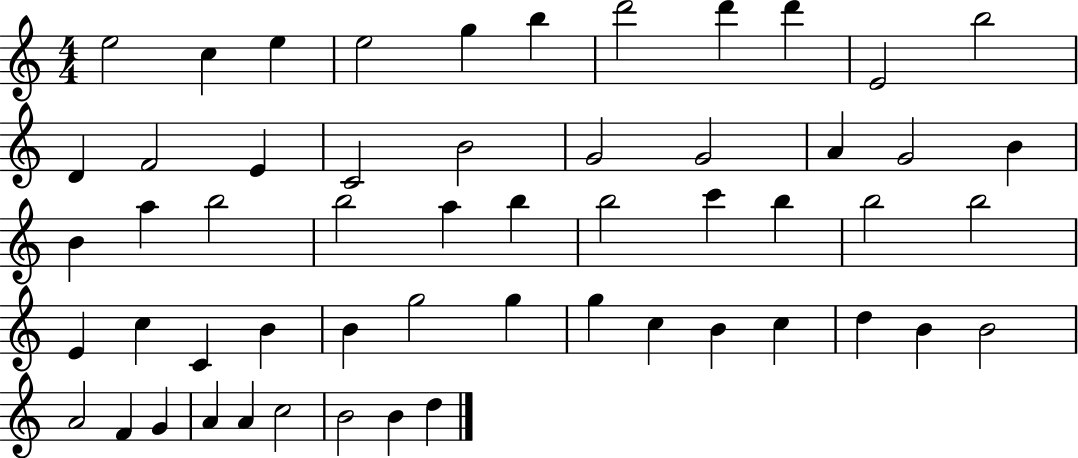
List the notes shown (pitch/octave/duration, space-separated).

E5/h C5/q E5/q E5/h G5/q B5/q D6/h D6/q D6/q E4/h B5/h D4/q F4/h E4/q C4/h B4/h G4/h G4/h A4/q G4/h B4/q B4/q A5/q B5/h B5/h A5/q B5/q B5/h C6/q B5/q B5/h B5/h E4/q C5/q C4/q B4/q B4/q G5/h G5/q G5/q C5/q B4/q C5/q D5/q B4/q B4/h A4/h F4/q G4/q A4/q A4/q C5/h B4/h B4/q D5/q